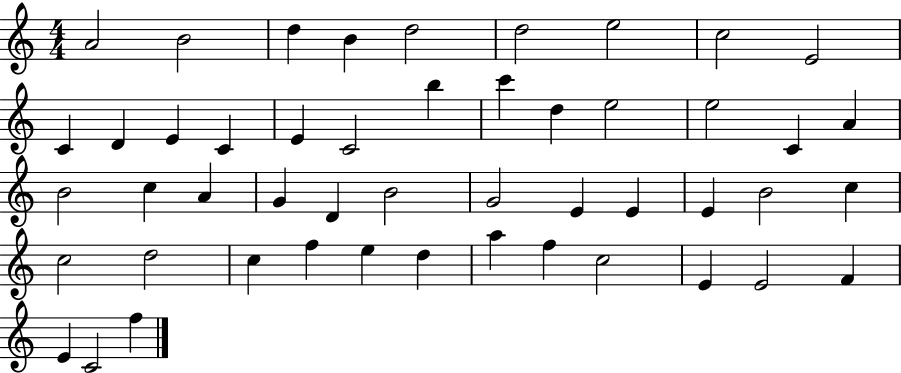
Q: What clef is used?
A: treble